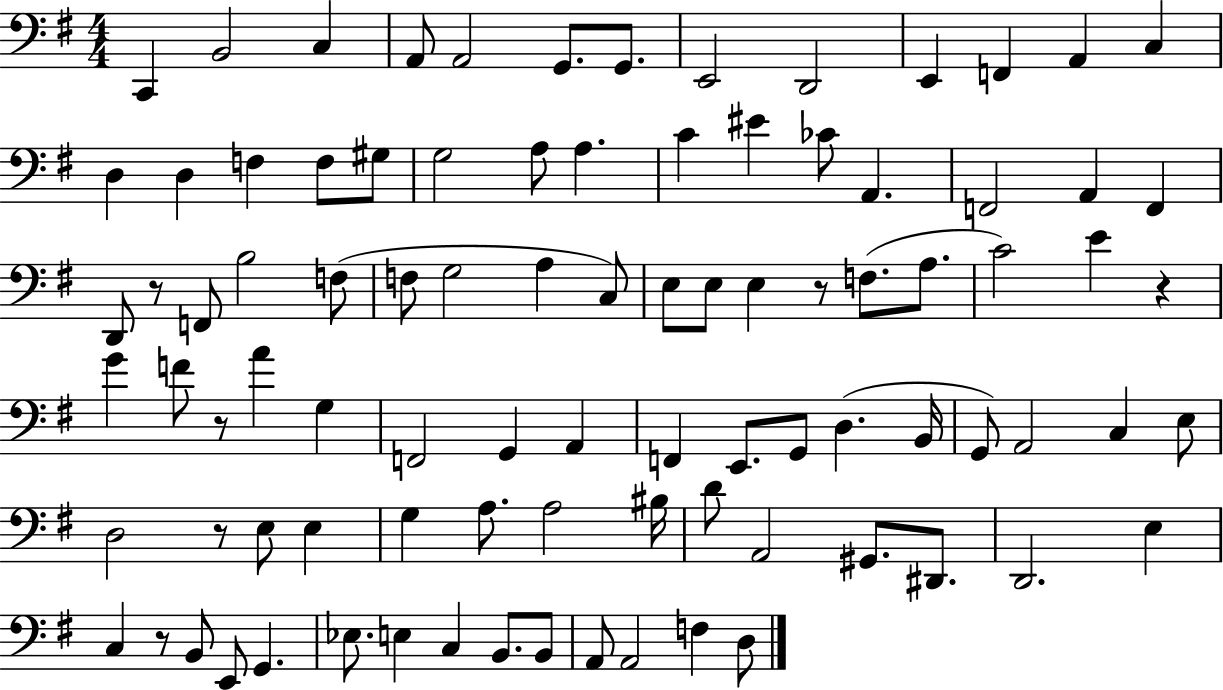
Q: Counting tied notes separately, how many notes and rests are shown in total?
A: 91